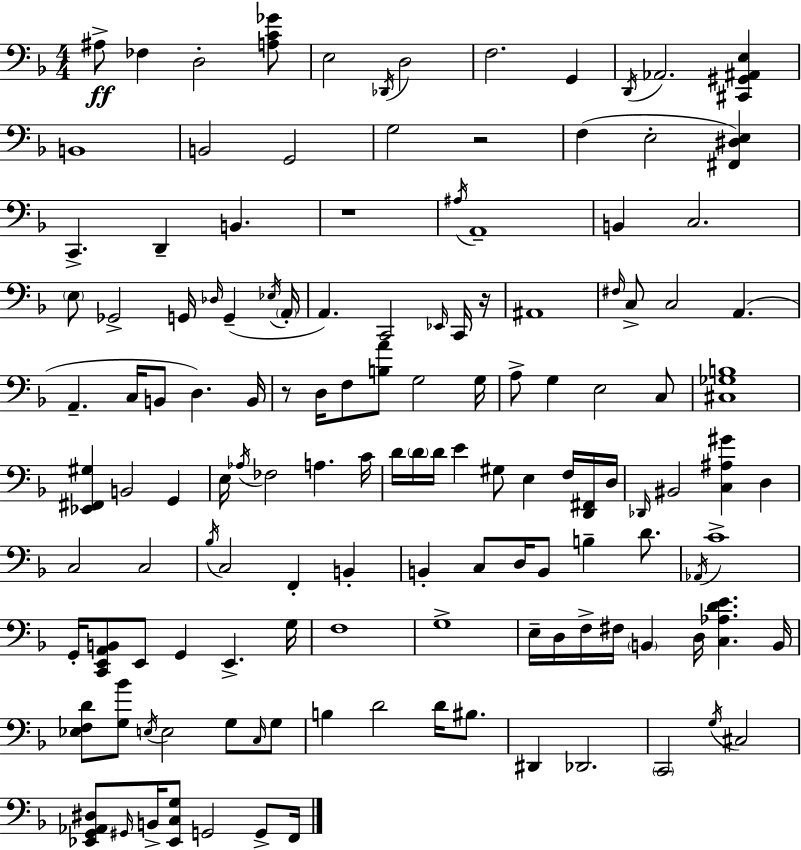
A#3/e Fb3/q D3/h [A3,C4,Gb4]/e E3/h {Db2/s} D3/h F3/h. G2/q {D2/s} Ab2/h. [C#2,G#2,A#2,E3]/q B2/w B2/h G2/h G3/h R/h F3/q E3/h [F#2,D#3,E3]/q C2/q. D2/q B2/q. R/w {A#3/s} A2/w B2/q C3/h. E3/e Gb2/h G2/s {Db3/s} G2/q {Eb3/s} A2/s A2/q. C2/h {Eb2/s} C2/s R/s A#2/w {F#3/s} C3/e C3/h A2/q. A2/q. C3/s B2/e D3/q. B2/s R/e D3/s F3/e [B3,A4]/e G3/h G3/s A3/e G3/q E3/h C3/e [C#3,Gb3,B3]/w [Eb2,F#2,G#3]/q B2/h G2/q E3/s {Ab3/s} Fb3/h A3/q. C4/s D4/s D4/s D4/s E4/q G#3/e E3/q F3/s [D2,F#2]/s D3/s {Db2/s} B#2/h [C3,A#3,G#4]/q D3/q C3/h C3/h {Bb3/s} C3/h F2/q B2/q B2/q C3/e D3/s B2/e B3/q D4/e. {Ab2/s} C4/w G2/s [C2,E2,A2,B2]/e E2/e G2/q E2/q. G3/s F3/w G3/w E3/s D3/s F3/s F#3/s B2/q D3/s [C3,Ab3,D4,E4]/q. B2/s [Eb3,F3,D4]/e [G3,Bb4]/e {E3/s} E3/h G3/e {C3/s} G3/e B3/q D4/h D4/s B#3/e. D#2/q Db2/h. C2/h {G3/s} C#3/h [Eb2,G2,Ab2,D#3]/e {G#2/s} B2/s [Eb2,C3,G3]/e G2/h G2/e F2/s